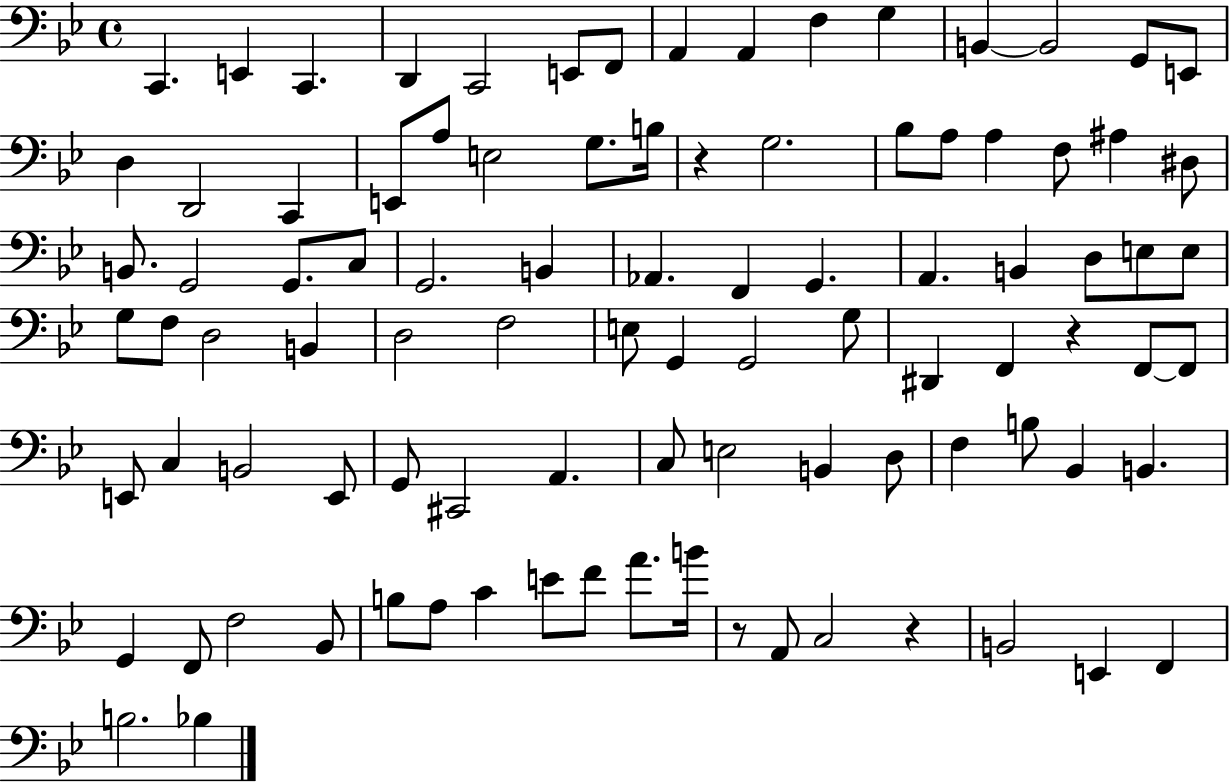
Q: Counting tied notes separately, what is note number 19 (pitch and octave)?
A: E2